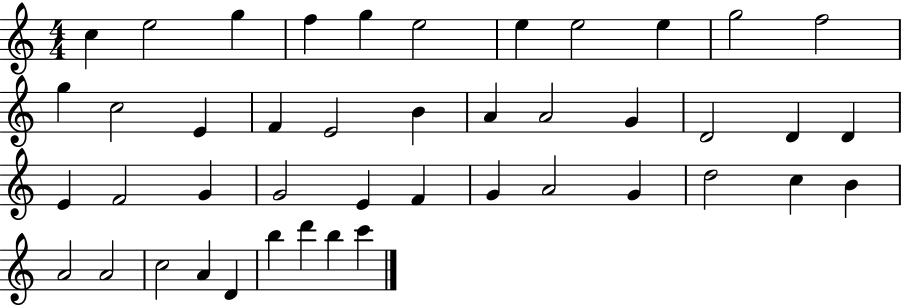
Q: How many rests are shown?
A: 0